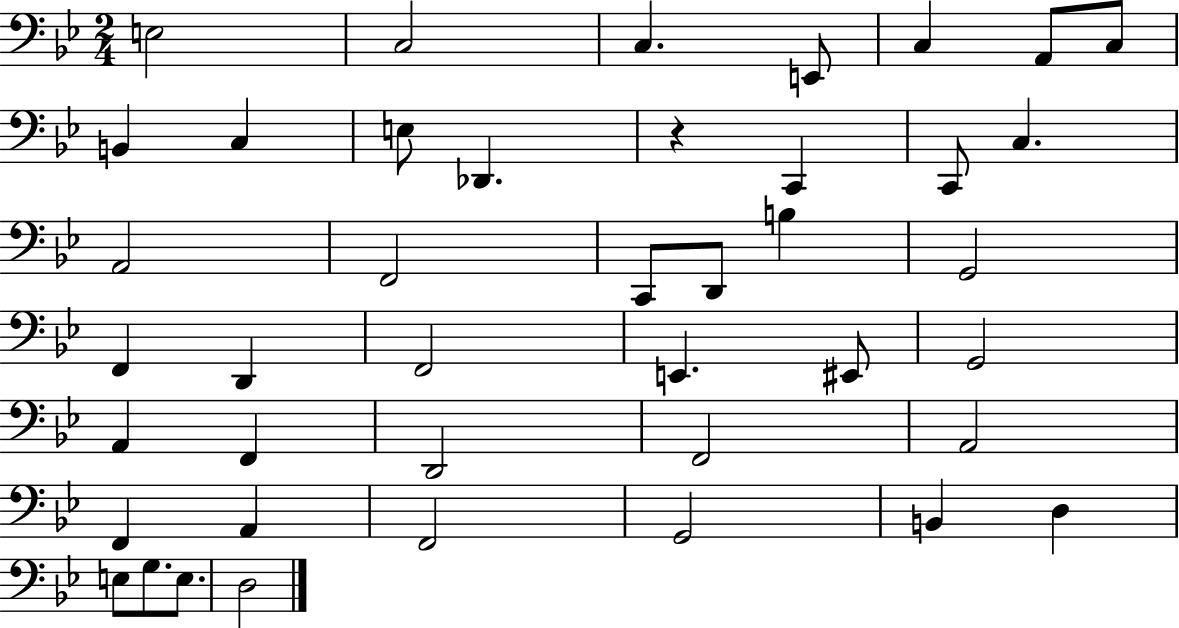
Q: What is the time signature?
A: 2/4